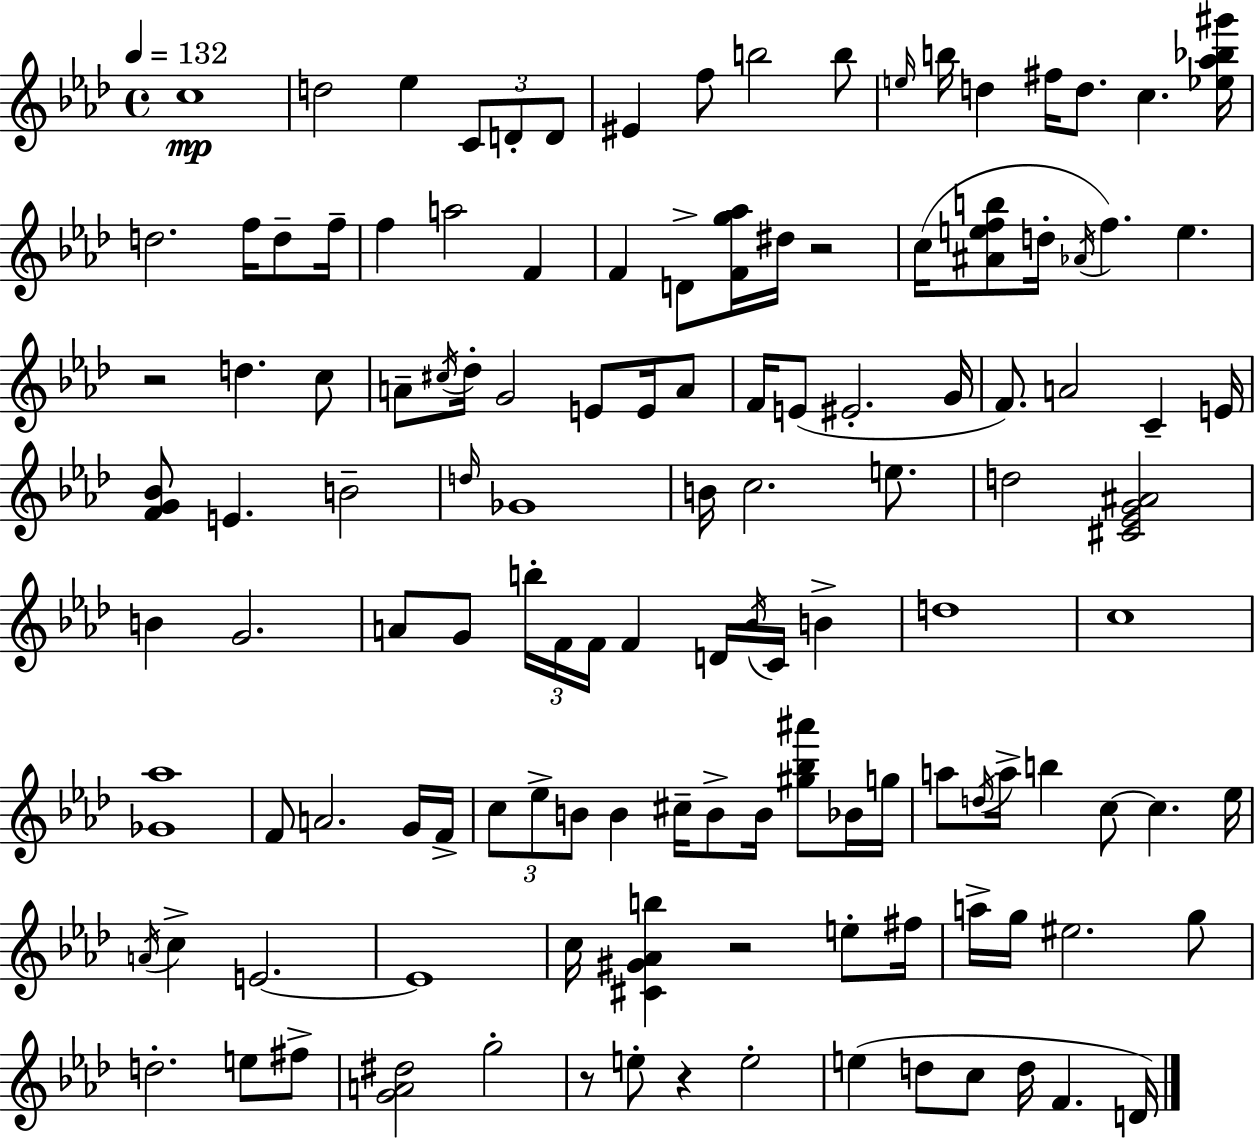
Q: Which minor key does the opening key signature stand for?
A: F minor